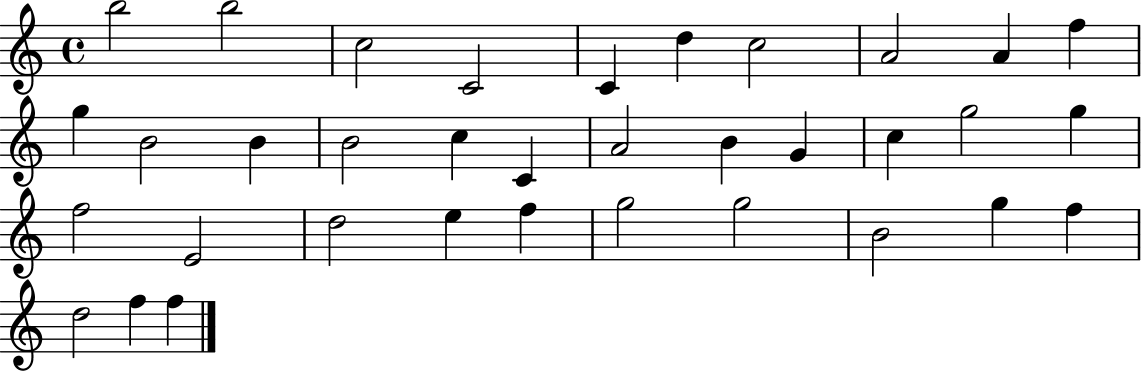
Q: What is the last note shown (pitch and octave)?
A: F5